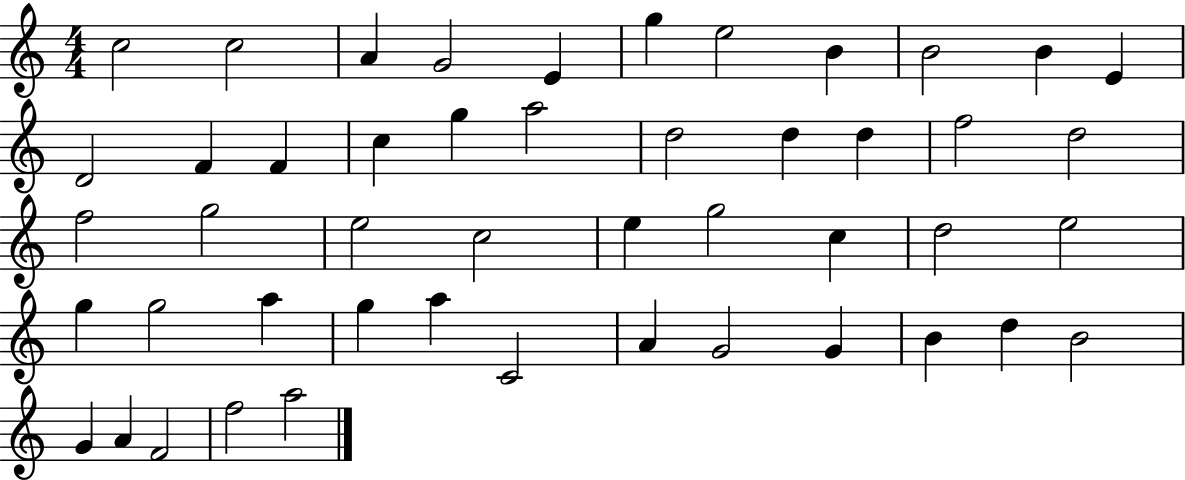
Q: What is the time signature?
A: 4/4